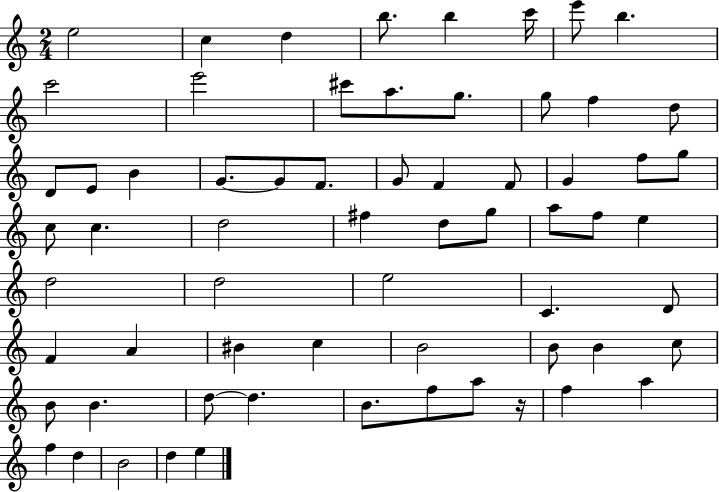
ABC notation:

X:1
T:
M:2/4
L:1/8
K:C
e4 | c2 d2 | b3/2 b2 c'/2 | e' b3 |
c'4 | e'4 | ^c' a3/2 g3/2 | g f2 d |
D E B2 | G3/2- G F3/2 | G F2 F | G2 f g |
c c3 | d4 | ^f2 d g | a f e2 |
d4 | d4 | e4 | C3 D |
F2 A2 | ^B2 c2 | B4 | B B2 c |
B B3 | d- d3 | B3/2 f a z/2 | f2 a2 |
f2 d2 | B4 | d2 e2 |]